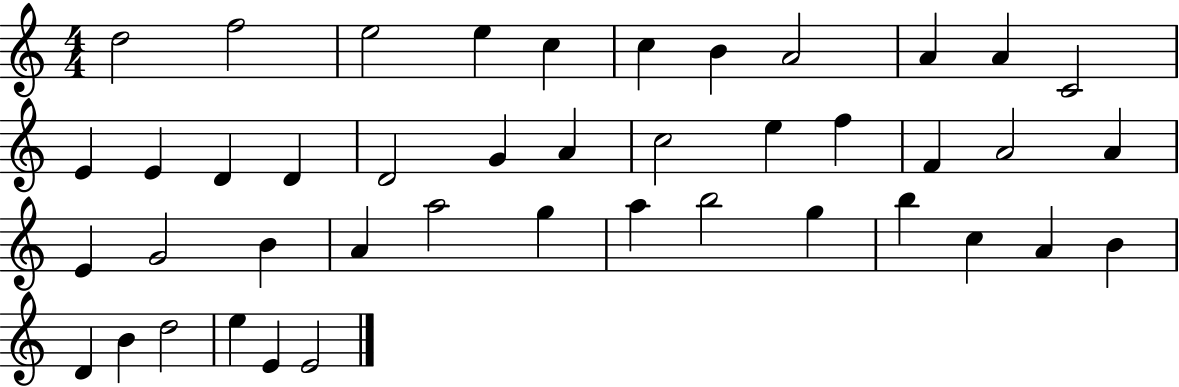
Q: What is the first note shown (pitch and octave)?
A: D5